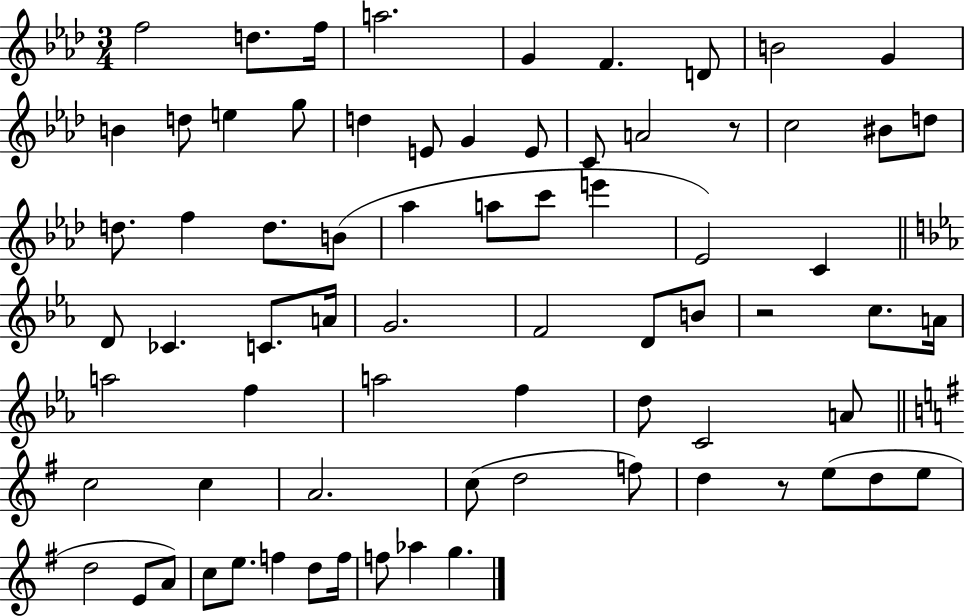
X:1
T:
M:3/4
L:1/8
K:Ab
f4 =d3/2 f/2 | =a6 | G2 F3 =D | =B4 G2 |
=B2 =d =e2 g | =d2 =E G2 =E | C =A4 z | c4 ^B =d |
=d3/2 f2 =d3/2 (=B | a2 =a c' =e'2 | E4) C2 ||
K:Eb
D _C3 =C3/2 =A/2 | G6 | F4 D =B | z4 c3/2 =A/2 |
=a4 f2 | =a4 f2 | d C4 =A ||
K:Em
c4 c2 | A6 | (c d4 =f) | d2 z (e d e |
d4 E A) | c e3/2 =f2 d =f/2 | =f _a2 g3 |]